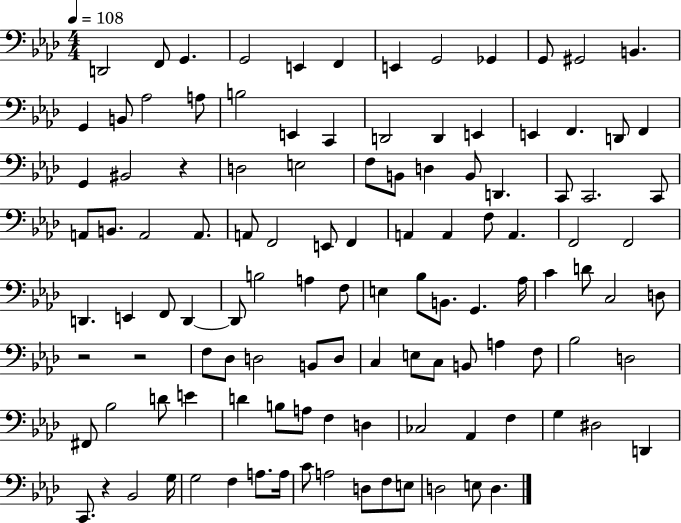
{
  \clef bass
  \numericTimeSignature
  \time 4/4
  \key aes \major
  \tempo 4 = 108
  d,2 f,8 g,4. | g,2 e,4 f,4 | e,4 g,2 ges,4 | g,8 gis,2 b,4. | \break g,4 b,8 aes2 a8 | b2 e,4 c,4 | d,2 d,4 e,4 | e,4 f,4. d,8 f,4 | \break g,4 bis,2 r4 | d2 e2 | f8 b,8 d4 b,8 d,4. | c,8 c,2. c,8 | \break a,8 b,8. a,2 a,8. | a,8 f,2 e,8 f,4 | a,4 a,4 f8 a,4. | f,2 f,2 | \break d,4. e,4 f,8 d,4~ | d,8 b2 a4 f8 | e4 bes8 b,8. g,4. aes16 | c'4 d'8 c2 d8 | \break r2 r2 | f8 des8 d2 b,8 d8 | c4 e8 c8 b,8 a4 f8 | bes2 d2 | \break fis,8 bes2 d'8 e'4 | d'4 b8 a8 f4 d4 | ces2 aes,4 f4 | g4 dis2 d,4 | \break c,8. r4 bes,2 g16 | g2 f4 a8. a16 | c'8 a2 d8 f8 e8 | d2 e8 d4. | \break \bar "|."
}